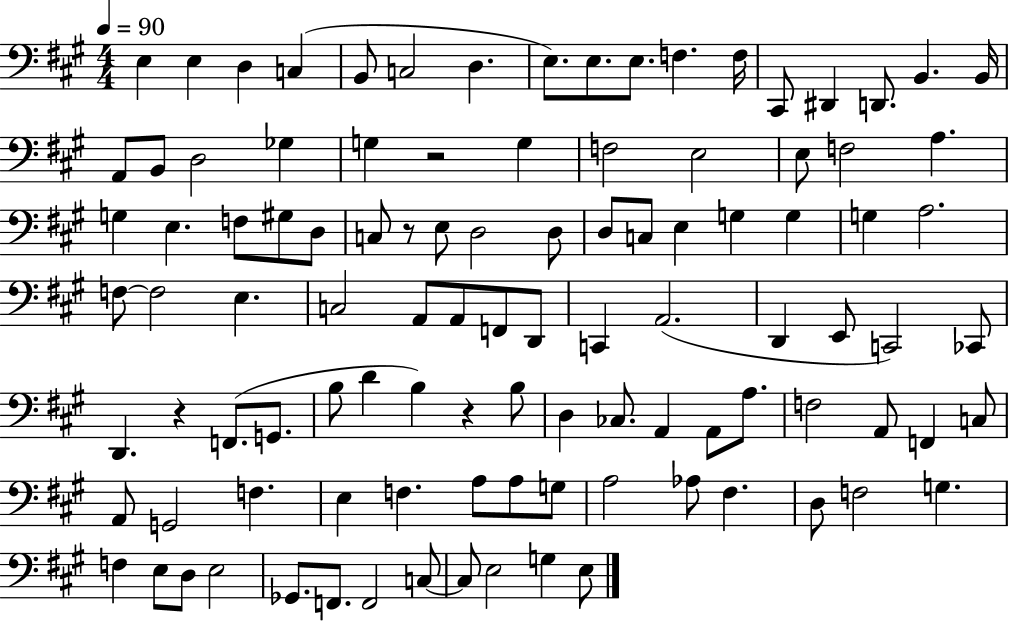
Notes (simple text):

E3/q E3/q D3/q C3/q B2/e C3/h D3/q. E3/e. E3/e. E3/e. F3/q. F3/s C#2/e D#2/q D2/e. B2/q. B2/s A2/e B2/e D3/h Gb3/q G3/q R/h G3/q F3/h E3/h E3/e F3/h A3/q. G3/q E3/q. F3/e G#3/e D3/e C3/e R/e E3/e D3/h D3/e D3/e C3/e E3/q G3/q G3/q G3/q A3/h. F3/e F3/h E3/q. C3/h A2/e A2/e F2/e D2/e C2/q A2/h. D2/q E2/e C2/h Cb2/e D2/q. R/q F2/e. G2/e. B3/e D4/q B3/q R/q B3/e D3/q Cb3/e. A2/q A2/e A3/e. F3/h A2/e F2/q C3/e A2/e G2/h F3/q. E3/q F3/q. A3/e A3/e G3/e A3/h Ab3/e F#3/q. D3/e F3/h G3/q. F3/q E3/e D3/e E3/h Gb2/e. F2/e. F2/h C3/e C3/e E3/h G3/q E3/e